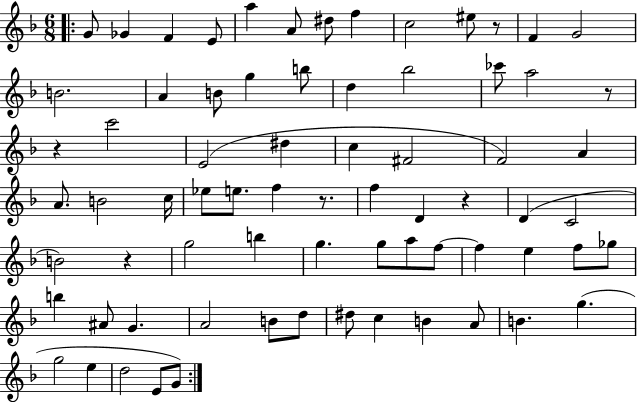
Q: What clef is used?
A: treble